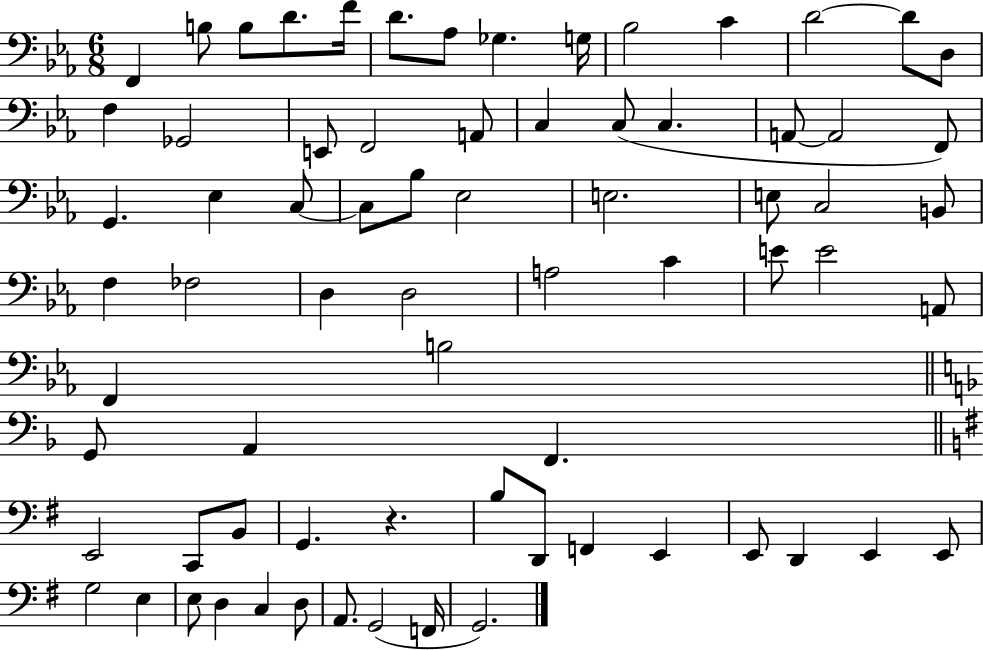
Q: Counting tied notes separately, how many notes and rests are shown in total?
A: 72